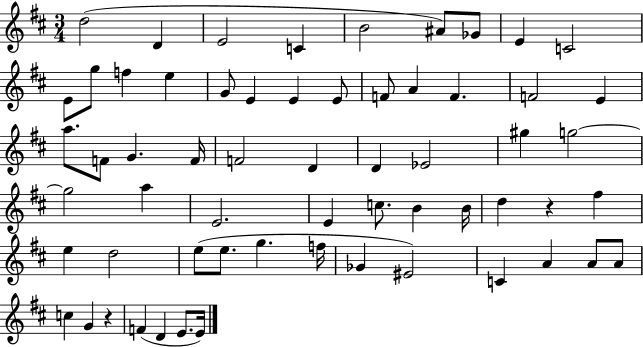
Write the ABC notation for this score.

X:1
T:
M:3/4
L:1/8
K:D
(d4 D2 | E4 =C2 | B4 ^A) _G | E2 =C4 |
E g =f2 e2 | G E2 E2 E | =F A2 =F3 | =F4 E2 |
a3/2 =F G3 =F/2 | =F4 D2 | D2 _E4 | ^g2 =g4- |
g4 a2 | E6 | E2 =c3/2 B2 B/2 | d2 z2 f2 |
e2 d4 | (e e3/2 g3 =f/2 | _G2 ^E4) | =C2 A2 A A |
=c2 G2 z2 | (=F2 D2 E3/2 E/2) |]